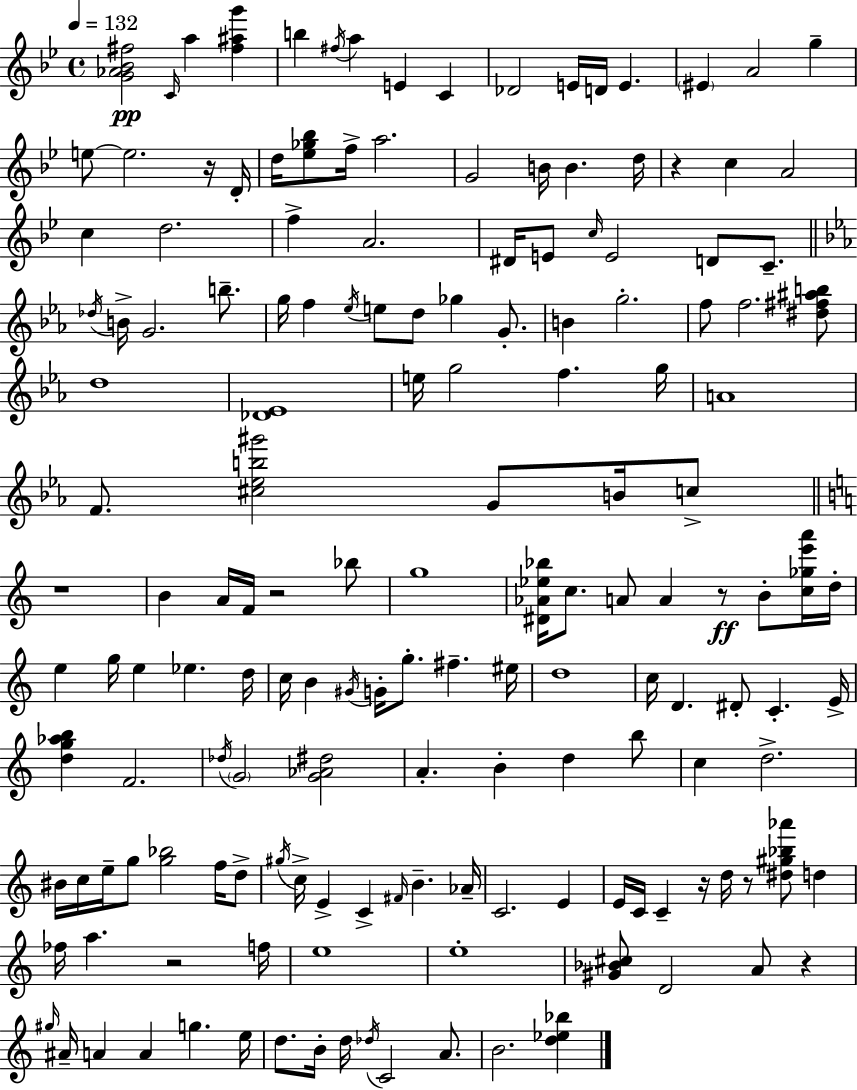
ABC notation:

X:1
T:
M:C
L:1/8
Q:1/4=132
K:Gm
!pp![G_AB^f]4 {C/2} =a2 [^f^ag']2 | =b2 {/^f/2} a2 =E2 C2 | _D4 =E/2 =D/2 =E3 | ^E2 A4 !tenuto!g2 |
=e- =e6 z/2 .D/2 | d/2 [e_gb] !accent!f/2 a6 | G4 =B/2 =B3 d/2 | z2 c2 A4 |
c2 d6 | !accent!f2 A6 | ^D/2 =E {c/2} =E4 =D !tenuto!C3/2 ||
K:Eb
{/_d/2} !accent!=B/2 G6 !tenuto!=b3/2 | g/2 f2 {/e/2} =e d _g2 .=G3/2 | =B2 .g6 | f f6 [^d^f^a=b] |
d8 | [_DE]8 | =e/2 g4 f3 g/2 | =A8 |
F3/2 [^ce=b^g']4 =G =B/2 !accent!=c ||
K:C
z8 | B2 A/2 F/2 z4 _b | g8 | [^D_A_e_b]/2 c3/2 =A =A2 !ff!z .=B [c_g=e'=a']/2 .=d/2 |
e2 g/2 e2 _e3 d/2 | c/2 B2 {/^G/2} .=G/2 .=g3/2 !tenuto!^f3 ^e/2 | d8 | c/2 D3 .^D .C3 !accent!E/2 |
[dg_ab]2 F6 | {/_d/2} G4 [G_A^d]4 | .A3 .B2 d2 b | c2 !accent!d6 |
^B/2 c/2 !tenuto!e/2 g [g_b]4 f/2 !accent!d | {/^g/2} !accent!c/2 !accent!E2 !accent!C2 {^F/2} !tenuto!B3 !tenuto!_A/2 | C6 E2 | E/2 C/2 !tenuto!C2 z/2 d/2 z [^d^g_b_a'] =d2 |
_f/2 a3 z4 =f/2 | e8 | .e8 | [^G_B^c] D4 A z2 |
{^g/2} !tenuto!^A/2 =A2 =A2 =g3 e/2 | d3/2 .B/2 d/2 {/_d/2} C4 A3/2 | B6 [d_e_b]2 |]